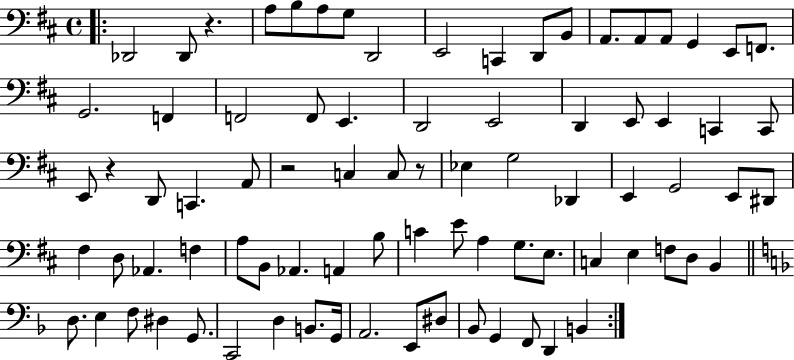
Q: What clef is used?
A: bass